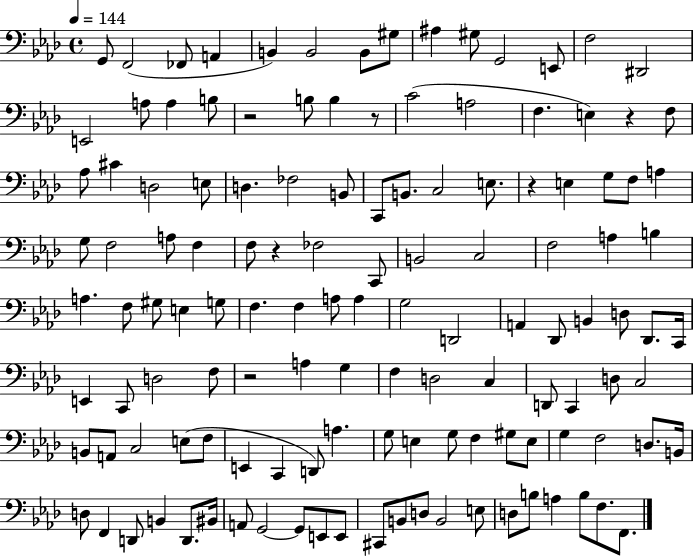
G2/e F2/h Fb2/e A2/q B2/q B2/h B2/e G#3/e A#3/q G#3/e G2/h E2/e F3/h D#2/h E2/h A3/e A3/q B3/e R/h B3/e B3/q R/e C4/h A3/h F3/q. E3/q R/q F3/e Ab3/e C#4/q D3/h E3/e D3/q. Fb3/h B2/e C2/e B2/e. C3/h E3/e. R/q E3/q G3/e F3/e A3/q G3/e F3/h A3/e F3/q F3/e R/q Fb3/h C2/e B2/h C3/h F3/h A3/q B3/q A3/q. F3/e G#3/e E3/q G3/e F3/q. F3/q A3/e A3/q G3/h D2/h A2/q Db2/e B2/q D3/e Db2/e. C2/s E2/q C2/e D3/h F3/e R/h A3/q G3/q F3/q D3/h C3/q D2/e C2/q D3/e C3/h B2/e A2/e C3/h E3/e F3/e E2/q C2/q D2/e A3/q. G3/e E3/q G3/e F3/q G#3/e E3/e G3/q F3/h D3/e. B2/s D3/e F2/q D2/e B2/q D2/e. B#2/s A2/e G2/h G2/e E2/e E2/e C#2/e B2/e D3/e B2/h E3/e D3/e B3/e A3/q B3/e F3/e. F2/e.